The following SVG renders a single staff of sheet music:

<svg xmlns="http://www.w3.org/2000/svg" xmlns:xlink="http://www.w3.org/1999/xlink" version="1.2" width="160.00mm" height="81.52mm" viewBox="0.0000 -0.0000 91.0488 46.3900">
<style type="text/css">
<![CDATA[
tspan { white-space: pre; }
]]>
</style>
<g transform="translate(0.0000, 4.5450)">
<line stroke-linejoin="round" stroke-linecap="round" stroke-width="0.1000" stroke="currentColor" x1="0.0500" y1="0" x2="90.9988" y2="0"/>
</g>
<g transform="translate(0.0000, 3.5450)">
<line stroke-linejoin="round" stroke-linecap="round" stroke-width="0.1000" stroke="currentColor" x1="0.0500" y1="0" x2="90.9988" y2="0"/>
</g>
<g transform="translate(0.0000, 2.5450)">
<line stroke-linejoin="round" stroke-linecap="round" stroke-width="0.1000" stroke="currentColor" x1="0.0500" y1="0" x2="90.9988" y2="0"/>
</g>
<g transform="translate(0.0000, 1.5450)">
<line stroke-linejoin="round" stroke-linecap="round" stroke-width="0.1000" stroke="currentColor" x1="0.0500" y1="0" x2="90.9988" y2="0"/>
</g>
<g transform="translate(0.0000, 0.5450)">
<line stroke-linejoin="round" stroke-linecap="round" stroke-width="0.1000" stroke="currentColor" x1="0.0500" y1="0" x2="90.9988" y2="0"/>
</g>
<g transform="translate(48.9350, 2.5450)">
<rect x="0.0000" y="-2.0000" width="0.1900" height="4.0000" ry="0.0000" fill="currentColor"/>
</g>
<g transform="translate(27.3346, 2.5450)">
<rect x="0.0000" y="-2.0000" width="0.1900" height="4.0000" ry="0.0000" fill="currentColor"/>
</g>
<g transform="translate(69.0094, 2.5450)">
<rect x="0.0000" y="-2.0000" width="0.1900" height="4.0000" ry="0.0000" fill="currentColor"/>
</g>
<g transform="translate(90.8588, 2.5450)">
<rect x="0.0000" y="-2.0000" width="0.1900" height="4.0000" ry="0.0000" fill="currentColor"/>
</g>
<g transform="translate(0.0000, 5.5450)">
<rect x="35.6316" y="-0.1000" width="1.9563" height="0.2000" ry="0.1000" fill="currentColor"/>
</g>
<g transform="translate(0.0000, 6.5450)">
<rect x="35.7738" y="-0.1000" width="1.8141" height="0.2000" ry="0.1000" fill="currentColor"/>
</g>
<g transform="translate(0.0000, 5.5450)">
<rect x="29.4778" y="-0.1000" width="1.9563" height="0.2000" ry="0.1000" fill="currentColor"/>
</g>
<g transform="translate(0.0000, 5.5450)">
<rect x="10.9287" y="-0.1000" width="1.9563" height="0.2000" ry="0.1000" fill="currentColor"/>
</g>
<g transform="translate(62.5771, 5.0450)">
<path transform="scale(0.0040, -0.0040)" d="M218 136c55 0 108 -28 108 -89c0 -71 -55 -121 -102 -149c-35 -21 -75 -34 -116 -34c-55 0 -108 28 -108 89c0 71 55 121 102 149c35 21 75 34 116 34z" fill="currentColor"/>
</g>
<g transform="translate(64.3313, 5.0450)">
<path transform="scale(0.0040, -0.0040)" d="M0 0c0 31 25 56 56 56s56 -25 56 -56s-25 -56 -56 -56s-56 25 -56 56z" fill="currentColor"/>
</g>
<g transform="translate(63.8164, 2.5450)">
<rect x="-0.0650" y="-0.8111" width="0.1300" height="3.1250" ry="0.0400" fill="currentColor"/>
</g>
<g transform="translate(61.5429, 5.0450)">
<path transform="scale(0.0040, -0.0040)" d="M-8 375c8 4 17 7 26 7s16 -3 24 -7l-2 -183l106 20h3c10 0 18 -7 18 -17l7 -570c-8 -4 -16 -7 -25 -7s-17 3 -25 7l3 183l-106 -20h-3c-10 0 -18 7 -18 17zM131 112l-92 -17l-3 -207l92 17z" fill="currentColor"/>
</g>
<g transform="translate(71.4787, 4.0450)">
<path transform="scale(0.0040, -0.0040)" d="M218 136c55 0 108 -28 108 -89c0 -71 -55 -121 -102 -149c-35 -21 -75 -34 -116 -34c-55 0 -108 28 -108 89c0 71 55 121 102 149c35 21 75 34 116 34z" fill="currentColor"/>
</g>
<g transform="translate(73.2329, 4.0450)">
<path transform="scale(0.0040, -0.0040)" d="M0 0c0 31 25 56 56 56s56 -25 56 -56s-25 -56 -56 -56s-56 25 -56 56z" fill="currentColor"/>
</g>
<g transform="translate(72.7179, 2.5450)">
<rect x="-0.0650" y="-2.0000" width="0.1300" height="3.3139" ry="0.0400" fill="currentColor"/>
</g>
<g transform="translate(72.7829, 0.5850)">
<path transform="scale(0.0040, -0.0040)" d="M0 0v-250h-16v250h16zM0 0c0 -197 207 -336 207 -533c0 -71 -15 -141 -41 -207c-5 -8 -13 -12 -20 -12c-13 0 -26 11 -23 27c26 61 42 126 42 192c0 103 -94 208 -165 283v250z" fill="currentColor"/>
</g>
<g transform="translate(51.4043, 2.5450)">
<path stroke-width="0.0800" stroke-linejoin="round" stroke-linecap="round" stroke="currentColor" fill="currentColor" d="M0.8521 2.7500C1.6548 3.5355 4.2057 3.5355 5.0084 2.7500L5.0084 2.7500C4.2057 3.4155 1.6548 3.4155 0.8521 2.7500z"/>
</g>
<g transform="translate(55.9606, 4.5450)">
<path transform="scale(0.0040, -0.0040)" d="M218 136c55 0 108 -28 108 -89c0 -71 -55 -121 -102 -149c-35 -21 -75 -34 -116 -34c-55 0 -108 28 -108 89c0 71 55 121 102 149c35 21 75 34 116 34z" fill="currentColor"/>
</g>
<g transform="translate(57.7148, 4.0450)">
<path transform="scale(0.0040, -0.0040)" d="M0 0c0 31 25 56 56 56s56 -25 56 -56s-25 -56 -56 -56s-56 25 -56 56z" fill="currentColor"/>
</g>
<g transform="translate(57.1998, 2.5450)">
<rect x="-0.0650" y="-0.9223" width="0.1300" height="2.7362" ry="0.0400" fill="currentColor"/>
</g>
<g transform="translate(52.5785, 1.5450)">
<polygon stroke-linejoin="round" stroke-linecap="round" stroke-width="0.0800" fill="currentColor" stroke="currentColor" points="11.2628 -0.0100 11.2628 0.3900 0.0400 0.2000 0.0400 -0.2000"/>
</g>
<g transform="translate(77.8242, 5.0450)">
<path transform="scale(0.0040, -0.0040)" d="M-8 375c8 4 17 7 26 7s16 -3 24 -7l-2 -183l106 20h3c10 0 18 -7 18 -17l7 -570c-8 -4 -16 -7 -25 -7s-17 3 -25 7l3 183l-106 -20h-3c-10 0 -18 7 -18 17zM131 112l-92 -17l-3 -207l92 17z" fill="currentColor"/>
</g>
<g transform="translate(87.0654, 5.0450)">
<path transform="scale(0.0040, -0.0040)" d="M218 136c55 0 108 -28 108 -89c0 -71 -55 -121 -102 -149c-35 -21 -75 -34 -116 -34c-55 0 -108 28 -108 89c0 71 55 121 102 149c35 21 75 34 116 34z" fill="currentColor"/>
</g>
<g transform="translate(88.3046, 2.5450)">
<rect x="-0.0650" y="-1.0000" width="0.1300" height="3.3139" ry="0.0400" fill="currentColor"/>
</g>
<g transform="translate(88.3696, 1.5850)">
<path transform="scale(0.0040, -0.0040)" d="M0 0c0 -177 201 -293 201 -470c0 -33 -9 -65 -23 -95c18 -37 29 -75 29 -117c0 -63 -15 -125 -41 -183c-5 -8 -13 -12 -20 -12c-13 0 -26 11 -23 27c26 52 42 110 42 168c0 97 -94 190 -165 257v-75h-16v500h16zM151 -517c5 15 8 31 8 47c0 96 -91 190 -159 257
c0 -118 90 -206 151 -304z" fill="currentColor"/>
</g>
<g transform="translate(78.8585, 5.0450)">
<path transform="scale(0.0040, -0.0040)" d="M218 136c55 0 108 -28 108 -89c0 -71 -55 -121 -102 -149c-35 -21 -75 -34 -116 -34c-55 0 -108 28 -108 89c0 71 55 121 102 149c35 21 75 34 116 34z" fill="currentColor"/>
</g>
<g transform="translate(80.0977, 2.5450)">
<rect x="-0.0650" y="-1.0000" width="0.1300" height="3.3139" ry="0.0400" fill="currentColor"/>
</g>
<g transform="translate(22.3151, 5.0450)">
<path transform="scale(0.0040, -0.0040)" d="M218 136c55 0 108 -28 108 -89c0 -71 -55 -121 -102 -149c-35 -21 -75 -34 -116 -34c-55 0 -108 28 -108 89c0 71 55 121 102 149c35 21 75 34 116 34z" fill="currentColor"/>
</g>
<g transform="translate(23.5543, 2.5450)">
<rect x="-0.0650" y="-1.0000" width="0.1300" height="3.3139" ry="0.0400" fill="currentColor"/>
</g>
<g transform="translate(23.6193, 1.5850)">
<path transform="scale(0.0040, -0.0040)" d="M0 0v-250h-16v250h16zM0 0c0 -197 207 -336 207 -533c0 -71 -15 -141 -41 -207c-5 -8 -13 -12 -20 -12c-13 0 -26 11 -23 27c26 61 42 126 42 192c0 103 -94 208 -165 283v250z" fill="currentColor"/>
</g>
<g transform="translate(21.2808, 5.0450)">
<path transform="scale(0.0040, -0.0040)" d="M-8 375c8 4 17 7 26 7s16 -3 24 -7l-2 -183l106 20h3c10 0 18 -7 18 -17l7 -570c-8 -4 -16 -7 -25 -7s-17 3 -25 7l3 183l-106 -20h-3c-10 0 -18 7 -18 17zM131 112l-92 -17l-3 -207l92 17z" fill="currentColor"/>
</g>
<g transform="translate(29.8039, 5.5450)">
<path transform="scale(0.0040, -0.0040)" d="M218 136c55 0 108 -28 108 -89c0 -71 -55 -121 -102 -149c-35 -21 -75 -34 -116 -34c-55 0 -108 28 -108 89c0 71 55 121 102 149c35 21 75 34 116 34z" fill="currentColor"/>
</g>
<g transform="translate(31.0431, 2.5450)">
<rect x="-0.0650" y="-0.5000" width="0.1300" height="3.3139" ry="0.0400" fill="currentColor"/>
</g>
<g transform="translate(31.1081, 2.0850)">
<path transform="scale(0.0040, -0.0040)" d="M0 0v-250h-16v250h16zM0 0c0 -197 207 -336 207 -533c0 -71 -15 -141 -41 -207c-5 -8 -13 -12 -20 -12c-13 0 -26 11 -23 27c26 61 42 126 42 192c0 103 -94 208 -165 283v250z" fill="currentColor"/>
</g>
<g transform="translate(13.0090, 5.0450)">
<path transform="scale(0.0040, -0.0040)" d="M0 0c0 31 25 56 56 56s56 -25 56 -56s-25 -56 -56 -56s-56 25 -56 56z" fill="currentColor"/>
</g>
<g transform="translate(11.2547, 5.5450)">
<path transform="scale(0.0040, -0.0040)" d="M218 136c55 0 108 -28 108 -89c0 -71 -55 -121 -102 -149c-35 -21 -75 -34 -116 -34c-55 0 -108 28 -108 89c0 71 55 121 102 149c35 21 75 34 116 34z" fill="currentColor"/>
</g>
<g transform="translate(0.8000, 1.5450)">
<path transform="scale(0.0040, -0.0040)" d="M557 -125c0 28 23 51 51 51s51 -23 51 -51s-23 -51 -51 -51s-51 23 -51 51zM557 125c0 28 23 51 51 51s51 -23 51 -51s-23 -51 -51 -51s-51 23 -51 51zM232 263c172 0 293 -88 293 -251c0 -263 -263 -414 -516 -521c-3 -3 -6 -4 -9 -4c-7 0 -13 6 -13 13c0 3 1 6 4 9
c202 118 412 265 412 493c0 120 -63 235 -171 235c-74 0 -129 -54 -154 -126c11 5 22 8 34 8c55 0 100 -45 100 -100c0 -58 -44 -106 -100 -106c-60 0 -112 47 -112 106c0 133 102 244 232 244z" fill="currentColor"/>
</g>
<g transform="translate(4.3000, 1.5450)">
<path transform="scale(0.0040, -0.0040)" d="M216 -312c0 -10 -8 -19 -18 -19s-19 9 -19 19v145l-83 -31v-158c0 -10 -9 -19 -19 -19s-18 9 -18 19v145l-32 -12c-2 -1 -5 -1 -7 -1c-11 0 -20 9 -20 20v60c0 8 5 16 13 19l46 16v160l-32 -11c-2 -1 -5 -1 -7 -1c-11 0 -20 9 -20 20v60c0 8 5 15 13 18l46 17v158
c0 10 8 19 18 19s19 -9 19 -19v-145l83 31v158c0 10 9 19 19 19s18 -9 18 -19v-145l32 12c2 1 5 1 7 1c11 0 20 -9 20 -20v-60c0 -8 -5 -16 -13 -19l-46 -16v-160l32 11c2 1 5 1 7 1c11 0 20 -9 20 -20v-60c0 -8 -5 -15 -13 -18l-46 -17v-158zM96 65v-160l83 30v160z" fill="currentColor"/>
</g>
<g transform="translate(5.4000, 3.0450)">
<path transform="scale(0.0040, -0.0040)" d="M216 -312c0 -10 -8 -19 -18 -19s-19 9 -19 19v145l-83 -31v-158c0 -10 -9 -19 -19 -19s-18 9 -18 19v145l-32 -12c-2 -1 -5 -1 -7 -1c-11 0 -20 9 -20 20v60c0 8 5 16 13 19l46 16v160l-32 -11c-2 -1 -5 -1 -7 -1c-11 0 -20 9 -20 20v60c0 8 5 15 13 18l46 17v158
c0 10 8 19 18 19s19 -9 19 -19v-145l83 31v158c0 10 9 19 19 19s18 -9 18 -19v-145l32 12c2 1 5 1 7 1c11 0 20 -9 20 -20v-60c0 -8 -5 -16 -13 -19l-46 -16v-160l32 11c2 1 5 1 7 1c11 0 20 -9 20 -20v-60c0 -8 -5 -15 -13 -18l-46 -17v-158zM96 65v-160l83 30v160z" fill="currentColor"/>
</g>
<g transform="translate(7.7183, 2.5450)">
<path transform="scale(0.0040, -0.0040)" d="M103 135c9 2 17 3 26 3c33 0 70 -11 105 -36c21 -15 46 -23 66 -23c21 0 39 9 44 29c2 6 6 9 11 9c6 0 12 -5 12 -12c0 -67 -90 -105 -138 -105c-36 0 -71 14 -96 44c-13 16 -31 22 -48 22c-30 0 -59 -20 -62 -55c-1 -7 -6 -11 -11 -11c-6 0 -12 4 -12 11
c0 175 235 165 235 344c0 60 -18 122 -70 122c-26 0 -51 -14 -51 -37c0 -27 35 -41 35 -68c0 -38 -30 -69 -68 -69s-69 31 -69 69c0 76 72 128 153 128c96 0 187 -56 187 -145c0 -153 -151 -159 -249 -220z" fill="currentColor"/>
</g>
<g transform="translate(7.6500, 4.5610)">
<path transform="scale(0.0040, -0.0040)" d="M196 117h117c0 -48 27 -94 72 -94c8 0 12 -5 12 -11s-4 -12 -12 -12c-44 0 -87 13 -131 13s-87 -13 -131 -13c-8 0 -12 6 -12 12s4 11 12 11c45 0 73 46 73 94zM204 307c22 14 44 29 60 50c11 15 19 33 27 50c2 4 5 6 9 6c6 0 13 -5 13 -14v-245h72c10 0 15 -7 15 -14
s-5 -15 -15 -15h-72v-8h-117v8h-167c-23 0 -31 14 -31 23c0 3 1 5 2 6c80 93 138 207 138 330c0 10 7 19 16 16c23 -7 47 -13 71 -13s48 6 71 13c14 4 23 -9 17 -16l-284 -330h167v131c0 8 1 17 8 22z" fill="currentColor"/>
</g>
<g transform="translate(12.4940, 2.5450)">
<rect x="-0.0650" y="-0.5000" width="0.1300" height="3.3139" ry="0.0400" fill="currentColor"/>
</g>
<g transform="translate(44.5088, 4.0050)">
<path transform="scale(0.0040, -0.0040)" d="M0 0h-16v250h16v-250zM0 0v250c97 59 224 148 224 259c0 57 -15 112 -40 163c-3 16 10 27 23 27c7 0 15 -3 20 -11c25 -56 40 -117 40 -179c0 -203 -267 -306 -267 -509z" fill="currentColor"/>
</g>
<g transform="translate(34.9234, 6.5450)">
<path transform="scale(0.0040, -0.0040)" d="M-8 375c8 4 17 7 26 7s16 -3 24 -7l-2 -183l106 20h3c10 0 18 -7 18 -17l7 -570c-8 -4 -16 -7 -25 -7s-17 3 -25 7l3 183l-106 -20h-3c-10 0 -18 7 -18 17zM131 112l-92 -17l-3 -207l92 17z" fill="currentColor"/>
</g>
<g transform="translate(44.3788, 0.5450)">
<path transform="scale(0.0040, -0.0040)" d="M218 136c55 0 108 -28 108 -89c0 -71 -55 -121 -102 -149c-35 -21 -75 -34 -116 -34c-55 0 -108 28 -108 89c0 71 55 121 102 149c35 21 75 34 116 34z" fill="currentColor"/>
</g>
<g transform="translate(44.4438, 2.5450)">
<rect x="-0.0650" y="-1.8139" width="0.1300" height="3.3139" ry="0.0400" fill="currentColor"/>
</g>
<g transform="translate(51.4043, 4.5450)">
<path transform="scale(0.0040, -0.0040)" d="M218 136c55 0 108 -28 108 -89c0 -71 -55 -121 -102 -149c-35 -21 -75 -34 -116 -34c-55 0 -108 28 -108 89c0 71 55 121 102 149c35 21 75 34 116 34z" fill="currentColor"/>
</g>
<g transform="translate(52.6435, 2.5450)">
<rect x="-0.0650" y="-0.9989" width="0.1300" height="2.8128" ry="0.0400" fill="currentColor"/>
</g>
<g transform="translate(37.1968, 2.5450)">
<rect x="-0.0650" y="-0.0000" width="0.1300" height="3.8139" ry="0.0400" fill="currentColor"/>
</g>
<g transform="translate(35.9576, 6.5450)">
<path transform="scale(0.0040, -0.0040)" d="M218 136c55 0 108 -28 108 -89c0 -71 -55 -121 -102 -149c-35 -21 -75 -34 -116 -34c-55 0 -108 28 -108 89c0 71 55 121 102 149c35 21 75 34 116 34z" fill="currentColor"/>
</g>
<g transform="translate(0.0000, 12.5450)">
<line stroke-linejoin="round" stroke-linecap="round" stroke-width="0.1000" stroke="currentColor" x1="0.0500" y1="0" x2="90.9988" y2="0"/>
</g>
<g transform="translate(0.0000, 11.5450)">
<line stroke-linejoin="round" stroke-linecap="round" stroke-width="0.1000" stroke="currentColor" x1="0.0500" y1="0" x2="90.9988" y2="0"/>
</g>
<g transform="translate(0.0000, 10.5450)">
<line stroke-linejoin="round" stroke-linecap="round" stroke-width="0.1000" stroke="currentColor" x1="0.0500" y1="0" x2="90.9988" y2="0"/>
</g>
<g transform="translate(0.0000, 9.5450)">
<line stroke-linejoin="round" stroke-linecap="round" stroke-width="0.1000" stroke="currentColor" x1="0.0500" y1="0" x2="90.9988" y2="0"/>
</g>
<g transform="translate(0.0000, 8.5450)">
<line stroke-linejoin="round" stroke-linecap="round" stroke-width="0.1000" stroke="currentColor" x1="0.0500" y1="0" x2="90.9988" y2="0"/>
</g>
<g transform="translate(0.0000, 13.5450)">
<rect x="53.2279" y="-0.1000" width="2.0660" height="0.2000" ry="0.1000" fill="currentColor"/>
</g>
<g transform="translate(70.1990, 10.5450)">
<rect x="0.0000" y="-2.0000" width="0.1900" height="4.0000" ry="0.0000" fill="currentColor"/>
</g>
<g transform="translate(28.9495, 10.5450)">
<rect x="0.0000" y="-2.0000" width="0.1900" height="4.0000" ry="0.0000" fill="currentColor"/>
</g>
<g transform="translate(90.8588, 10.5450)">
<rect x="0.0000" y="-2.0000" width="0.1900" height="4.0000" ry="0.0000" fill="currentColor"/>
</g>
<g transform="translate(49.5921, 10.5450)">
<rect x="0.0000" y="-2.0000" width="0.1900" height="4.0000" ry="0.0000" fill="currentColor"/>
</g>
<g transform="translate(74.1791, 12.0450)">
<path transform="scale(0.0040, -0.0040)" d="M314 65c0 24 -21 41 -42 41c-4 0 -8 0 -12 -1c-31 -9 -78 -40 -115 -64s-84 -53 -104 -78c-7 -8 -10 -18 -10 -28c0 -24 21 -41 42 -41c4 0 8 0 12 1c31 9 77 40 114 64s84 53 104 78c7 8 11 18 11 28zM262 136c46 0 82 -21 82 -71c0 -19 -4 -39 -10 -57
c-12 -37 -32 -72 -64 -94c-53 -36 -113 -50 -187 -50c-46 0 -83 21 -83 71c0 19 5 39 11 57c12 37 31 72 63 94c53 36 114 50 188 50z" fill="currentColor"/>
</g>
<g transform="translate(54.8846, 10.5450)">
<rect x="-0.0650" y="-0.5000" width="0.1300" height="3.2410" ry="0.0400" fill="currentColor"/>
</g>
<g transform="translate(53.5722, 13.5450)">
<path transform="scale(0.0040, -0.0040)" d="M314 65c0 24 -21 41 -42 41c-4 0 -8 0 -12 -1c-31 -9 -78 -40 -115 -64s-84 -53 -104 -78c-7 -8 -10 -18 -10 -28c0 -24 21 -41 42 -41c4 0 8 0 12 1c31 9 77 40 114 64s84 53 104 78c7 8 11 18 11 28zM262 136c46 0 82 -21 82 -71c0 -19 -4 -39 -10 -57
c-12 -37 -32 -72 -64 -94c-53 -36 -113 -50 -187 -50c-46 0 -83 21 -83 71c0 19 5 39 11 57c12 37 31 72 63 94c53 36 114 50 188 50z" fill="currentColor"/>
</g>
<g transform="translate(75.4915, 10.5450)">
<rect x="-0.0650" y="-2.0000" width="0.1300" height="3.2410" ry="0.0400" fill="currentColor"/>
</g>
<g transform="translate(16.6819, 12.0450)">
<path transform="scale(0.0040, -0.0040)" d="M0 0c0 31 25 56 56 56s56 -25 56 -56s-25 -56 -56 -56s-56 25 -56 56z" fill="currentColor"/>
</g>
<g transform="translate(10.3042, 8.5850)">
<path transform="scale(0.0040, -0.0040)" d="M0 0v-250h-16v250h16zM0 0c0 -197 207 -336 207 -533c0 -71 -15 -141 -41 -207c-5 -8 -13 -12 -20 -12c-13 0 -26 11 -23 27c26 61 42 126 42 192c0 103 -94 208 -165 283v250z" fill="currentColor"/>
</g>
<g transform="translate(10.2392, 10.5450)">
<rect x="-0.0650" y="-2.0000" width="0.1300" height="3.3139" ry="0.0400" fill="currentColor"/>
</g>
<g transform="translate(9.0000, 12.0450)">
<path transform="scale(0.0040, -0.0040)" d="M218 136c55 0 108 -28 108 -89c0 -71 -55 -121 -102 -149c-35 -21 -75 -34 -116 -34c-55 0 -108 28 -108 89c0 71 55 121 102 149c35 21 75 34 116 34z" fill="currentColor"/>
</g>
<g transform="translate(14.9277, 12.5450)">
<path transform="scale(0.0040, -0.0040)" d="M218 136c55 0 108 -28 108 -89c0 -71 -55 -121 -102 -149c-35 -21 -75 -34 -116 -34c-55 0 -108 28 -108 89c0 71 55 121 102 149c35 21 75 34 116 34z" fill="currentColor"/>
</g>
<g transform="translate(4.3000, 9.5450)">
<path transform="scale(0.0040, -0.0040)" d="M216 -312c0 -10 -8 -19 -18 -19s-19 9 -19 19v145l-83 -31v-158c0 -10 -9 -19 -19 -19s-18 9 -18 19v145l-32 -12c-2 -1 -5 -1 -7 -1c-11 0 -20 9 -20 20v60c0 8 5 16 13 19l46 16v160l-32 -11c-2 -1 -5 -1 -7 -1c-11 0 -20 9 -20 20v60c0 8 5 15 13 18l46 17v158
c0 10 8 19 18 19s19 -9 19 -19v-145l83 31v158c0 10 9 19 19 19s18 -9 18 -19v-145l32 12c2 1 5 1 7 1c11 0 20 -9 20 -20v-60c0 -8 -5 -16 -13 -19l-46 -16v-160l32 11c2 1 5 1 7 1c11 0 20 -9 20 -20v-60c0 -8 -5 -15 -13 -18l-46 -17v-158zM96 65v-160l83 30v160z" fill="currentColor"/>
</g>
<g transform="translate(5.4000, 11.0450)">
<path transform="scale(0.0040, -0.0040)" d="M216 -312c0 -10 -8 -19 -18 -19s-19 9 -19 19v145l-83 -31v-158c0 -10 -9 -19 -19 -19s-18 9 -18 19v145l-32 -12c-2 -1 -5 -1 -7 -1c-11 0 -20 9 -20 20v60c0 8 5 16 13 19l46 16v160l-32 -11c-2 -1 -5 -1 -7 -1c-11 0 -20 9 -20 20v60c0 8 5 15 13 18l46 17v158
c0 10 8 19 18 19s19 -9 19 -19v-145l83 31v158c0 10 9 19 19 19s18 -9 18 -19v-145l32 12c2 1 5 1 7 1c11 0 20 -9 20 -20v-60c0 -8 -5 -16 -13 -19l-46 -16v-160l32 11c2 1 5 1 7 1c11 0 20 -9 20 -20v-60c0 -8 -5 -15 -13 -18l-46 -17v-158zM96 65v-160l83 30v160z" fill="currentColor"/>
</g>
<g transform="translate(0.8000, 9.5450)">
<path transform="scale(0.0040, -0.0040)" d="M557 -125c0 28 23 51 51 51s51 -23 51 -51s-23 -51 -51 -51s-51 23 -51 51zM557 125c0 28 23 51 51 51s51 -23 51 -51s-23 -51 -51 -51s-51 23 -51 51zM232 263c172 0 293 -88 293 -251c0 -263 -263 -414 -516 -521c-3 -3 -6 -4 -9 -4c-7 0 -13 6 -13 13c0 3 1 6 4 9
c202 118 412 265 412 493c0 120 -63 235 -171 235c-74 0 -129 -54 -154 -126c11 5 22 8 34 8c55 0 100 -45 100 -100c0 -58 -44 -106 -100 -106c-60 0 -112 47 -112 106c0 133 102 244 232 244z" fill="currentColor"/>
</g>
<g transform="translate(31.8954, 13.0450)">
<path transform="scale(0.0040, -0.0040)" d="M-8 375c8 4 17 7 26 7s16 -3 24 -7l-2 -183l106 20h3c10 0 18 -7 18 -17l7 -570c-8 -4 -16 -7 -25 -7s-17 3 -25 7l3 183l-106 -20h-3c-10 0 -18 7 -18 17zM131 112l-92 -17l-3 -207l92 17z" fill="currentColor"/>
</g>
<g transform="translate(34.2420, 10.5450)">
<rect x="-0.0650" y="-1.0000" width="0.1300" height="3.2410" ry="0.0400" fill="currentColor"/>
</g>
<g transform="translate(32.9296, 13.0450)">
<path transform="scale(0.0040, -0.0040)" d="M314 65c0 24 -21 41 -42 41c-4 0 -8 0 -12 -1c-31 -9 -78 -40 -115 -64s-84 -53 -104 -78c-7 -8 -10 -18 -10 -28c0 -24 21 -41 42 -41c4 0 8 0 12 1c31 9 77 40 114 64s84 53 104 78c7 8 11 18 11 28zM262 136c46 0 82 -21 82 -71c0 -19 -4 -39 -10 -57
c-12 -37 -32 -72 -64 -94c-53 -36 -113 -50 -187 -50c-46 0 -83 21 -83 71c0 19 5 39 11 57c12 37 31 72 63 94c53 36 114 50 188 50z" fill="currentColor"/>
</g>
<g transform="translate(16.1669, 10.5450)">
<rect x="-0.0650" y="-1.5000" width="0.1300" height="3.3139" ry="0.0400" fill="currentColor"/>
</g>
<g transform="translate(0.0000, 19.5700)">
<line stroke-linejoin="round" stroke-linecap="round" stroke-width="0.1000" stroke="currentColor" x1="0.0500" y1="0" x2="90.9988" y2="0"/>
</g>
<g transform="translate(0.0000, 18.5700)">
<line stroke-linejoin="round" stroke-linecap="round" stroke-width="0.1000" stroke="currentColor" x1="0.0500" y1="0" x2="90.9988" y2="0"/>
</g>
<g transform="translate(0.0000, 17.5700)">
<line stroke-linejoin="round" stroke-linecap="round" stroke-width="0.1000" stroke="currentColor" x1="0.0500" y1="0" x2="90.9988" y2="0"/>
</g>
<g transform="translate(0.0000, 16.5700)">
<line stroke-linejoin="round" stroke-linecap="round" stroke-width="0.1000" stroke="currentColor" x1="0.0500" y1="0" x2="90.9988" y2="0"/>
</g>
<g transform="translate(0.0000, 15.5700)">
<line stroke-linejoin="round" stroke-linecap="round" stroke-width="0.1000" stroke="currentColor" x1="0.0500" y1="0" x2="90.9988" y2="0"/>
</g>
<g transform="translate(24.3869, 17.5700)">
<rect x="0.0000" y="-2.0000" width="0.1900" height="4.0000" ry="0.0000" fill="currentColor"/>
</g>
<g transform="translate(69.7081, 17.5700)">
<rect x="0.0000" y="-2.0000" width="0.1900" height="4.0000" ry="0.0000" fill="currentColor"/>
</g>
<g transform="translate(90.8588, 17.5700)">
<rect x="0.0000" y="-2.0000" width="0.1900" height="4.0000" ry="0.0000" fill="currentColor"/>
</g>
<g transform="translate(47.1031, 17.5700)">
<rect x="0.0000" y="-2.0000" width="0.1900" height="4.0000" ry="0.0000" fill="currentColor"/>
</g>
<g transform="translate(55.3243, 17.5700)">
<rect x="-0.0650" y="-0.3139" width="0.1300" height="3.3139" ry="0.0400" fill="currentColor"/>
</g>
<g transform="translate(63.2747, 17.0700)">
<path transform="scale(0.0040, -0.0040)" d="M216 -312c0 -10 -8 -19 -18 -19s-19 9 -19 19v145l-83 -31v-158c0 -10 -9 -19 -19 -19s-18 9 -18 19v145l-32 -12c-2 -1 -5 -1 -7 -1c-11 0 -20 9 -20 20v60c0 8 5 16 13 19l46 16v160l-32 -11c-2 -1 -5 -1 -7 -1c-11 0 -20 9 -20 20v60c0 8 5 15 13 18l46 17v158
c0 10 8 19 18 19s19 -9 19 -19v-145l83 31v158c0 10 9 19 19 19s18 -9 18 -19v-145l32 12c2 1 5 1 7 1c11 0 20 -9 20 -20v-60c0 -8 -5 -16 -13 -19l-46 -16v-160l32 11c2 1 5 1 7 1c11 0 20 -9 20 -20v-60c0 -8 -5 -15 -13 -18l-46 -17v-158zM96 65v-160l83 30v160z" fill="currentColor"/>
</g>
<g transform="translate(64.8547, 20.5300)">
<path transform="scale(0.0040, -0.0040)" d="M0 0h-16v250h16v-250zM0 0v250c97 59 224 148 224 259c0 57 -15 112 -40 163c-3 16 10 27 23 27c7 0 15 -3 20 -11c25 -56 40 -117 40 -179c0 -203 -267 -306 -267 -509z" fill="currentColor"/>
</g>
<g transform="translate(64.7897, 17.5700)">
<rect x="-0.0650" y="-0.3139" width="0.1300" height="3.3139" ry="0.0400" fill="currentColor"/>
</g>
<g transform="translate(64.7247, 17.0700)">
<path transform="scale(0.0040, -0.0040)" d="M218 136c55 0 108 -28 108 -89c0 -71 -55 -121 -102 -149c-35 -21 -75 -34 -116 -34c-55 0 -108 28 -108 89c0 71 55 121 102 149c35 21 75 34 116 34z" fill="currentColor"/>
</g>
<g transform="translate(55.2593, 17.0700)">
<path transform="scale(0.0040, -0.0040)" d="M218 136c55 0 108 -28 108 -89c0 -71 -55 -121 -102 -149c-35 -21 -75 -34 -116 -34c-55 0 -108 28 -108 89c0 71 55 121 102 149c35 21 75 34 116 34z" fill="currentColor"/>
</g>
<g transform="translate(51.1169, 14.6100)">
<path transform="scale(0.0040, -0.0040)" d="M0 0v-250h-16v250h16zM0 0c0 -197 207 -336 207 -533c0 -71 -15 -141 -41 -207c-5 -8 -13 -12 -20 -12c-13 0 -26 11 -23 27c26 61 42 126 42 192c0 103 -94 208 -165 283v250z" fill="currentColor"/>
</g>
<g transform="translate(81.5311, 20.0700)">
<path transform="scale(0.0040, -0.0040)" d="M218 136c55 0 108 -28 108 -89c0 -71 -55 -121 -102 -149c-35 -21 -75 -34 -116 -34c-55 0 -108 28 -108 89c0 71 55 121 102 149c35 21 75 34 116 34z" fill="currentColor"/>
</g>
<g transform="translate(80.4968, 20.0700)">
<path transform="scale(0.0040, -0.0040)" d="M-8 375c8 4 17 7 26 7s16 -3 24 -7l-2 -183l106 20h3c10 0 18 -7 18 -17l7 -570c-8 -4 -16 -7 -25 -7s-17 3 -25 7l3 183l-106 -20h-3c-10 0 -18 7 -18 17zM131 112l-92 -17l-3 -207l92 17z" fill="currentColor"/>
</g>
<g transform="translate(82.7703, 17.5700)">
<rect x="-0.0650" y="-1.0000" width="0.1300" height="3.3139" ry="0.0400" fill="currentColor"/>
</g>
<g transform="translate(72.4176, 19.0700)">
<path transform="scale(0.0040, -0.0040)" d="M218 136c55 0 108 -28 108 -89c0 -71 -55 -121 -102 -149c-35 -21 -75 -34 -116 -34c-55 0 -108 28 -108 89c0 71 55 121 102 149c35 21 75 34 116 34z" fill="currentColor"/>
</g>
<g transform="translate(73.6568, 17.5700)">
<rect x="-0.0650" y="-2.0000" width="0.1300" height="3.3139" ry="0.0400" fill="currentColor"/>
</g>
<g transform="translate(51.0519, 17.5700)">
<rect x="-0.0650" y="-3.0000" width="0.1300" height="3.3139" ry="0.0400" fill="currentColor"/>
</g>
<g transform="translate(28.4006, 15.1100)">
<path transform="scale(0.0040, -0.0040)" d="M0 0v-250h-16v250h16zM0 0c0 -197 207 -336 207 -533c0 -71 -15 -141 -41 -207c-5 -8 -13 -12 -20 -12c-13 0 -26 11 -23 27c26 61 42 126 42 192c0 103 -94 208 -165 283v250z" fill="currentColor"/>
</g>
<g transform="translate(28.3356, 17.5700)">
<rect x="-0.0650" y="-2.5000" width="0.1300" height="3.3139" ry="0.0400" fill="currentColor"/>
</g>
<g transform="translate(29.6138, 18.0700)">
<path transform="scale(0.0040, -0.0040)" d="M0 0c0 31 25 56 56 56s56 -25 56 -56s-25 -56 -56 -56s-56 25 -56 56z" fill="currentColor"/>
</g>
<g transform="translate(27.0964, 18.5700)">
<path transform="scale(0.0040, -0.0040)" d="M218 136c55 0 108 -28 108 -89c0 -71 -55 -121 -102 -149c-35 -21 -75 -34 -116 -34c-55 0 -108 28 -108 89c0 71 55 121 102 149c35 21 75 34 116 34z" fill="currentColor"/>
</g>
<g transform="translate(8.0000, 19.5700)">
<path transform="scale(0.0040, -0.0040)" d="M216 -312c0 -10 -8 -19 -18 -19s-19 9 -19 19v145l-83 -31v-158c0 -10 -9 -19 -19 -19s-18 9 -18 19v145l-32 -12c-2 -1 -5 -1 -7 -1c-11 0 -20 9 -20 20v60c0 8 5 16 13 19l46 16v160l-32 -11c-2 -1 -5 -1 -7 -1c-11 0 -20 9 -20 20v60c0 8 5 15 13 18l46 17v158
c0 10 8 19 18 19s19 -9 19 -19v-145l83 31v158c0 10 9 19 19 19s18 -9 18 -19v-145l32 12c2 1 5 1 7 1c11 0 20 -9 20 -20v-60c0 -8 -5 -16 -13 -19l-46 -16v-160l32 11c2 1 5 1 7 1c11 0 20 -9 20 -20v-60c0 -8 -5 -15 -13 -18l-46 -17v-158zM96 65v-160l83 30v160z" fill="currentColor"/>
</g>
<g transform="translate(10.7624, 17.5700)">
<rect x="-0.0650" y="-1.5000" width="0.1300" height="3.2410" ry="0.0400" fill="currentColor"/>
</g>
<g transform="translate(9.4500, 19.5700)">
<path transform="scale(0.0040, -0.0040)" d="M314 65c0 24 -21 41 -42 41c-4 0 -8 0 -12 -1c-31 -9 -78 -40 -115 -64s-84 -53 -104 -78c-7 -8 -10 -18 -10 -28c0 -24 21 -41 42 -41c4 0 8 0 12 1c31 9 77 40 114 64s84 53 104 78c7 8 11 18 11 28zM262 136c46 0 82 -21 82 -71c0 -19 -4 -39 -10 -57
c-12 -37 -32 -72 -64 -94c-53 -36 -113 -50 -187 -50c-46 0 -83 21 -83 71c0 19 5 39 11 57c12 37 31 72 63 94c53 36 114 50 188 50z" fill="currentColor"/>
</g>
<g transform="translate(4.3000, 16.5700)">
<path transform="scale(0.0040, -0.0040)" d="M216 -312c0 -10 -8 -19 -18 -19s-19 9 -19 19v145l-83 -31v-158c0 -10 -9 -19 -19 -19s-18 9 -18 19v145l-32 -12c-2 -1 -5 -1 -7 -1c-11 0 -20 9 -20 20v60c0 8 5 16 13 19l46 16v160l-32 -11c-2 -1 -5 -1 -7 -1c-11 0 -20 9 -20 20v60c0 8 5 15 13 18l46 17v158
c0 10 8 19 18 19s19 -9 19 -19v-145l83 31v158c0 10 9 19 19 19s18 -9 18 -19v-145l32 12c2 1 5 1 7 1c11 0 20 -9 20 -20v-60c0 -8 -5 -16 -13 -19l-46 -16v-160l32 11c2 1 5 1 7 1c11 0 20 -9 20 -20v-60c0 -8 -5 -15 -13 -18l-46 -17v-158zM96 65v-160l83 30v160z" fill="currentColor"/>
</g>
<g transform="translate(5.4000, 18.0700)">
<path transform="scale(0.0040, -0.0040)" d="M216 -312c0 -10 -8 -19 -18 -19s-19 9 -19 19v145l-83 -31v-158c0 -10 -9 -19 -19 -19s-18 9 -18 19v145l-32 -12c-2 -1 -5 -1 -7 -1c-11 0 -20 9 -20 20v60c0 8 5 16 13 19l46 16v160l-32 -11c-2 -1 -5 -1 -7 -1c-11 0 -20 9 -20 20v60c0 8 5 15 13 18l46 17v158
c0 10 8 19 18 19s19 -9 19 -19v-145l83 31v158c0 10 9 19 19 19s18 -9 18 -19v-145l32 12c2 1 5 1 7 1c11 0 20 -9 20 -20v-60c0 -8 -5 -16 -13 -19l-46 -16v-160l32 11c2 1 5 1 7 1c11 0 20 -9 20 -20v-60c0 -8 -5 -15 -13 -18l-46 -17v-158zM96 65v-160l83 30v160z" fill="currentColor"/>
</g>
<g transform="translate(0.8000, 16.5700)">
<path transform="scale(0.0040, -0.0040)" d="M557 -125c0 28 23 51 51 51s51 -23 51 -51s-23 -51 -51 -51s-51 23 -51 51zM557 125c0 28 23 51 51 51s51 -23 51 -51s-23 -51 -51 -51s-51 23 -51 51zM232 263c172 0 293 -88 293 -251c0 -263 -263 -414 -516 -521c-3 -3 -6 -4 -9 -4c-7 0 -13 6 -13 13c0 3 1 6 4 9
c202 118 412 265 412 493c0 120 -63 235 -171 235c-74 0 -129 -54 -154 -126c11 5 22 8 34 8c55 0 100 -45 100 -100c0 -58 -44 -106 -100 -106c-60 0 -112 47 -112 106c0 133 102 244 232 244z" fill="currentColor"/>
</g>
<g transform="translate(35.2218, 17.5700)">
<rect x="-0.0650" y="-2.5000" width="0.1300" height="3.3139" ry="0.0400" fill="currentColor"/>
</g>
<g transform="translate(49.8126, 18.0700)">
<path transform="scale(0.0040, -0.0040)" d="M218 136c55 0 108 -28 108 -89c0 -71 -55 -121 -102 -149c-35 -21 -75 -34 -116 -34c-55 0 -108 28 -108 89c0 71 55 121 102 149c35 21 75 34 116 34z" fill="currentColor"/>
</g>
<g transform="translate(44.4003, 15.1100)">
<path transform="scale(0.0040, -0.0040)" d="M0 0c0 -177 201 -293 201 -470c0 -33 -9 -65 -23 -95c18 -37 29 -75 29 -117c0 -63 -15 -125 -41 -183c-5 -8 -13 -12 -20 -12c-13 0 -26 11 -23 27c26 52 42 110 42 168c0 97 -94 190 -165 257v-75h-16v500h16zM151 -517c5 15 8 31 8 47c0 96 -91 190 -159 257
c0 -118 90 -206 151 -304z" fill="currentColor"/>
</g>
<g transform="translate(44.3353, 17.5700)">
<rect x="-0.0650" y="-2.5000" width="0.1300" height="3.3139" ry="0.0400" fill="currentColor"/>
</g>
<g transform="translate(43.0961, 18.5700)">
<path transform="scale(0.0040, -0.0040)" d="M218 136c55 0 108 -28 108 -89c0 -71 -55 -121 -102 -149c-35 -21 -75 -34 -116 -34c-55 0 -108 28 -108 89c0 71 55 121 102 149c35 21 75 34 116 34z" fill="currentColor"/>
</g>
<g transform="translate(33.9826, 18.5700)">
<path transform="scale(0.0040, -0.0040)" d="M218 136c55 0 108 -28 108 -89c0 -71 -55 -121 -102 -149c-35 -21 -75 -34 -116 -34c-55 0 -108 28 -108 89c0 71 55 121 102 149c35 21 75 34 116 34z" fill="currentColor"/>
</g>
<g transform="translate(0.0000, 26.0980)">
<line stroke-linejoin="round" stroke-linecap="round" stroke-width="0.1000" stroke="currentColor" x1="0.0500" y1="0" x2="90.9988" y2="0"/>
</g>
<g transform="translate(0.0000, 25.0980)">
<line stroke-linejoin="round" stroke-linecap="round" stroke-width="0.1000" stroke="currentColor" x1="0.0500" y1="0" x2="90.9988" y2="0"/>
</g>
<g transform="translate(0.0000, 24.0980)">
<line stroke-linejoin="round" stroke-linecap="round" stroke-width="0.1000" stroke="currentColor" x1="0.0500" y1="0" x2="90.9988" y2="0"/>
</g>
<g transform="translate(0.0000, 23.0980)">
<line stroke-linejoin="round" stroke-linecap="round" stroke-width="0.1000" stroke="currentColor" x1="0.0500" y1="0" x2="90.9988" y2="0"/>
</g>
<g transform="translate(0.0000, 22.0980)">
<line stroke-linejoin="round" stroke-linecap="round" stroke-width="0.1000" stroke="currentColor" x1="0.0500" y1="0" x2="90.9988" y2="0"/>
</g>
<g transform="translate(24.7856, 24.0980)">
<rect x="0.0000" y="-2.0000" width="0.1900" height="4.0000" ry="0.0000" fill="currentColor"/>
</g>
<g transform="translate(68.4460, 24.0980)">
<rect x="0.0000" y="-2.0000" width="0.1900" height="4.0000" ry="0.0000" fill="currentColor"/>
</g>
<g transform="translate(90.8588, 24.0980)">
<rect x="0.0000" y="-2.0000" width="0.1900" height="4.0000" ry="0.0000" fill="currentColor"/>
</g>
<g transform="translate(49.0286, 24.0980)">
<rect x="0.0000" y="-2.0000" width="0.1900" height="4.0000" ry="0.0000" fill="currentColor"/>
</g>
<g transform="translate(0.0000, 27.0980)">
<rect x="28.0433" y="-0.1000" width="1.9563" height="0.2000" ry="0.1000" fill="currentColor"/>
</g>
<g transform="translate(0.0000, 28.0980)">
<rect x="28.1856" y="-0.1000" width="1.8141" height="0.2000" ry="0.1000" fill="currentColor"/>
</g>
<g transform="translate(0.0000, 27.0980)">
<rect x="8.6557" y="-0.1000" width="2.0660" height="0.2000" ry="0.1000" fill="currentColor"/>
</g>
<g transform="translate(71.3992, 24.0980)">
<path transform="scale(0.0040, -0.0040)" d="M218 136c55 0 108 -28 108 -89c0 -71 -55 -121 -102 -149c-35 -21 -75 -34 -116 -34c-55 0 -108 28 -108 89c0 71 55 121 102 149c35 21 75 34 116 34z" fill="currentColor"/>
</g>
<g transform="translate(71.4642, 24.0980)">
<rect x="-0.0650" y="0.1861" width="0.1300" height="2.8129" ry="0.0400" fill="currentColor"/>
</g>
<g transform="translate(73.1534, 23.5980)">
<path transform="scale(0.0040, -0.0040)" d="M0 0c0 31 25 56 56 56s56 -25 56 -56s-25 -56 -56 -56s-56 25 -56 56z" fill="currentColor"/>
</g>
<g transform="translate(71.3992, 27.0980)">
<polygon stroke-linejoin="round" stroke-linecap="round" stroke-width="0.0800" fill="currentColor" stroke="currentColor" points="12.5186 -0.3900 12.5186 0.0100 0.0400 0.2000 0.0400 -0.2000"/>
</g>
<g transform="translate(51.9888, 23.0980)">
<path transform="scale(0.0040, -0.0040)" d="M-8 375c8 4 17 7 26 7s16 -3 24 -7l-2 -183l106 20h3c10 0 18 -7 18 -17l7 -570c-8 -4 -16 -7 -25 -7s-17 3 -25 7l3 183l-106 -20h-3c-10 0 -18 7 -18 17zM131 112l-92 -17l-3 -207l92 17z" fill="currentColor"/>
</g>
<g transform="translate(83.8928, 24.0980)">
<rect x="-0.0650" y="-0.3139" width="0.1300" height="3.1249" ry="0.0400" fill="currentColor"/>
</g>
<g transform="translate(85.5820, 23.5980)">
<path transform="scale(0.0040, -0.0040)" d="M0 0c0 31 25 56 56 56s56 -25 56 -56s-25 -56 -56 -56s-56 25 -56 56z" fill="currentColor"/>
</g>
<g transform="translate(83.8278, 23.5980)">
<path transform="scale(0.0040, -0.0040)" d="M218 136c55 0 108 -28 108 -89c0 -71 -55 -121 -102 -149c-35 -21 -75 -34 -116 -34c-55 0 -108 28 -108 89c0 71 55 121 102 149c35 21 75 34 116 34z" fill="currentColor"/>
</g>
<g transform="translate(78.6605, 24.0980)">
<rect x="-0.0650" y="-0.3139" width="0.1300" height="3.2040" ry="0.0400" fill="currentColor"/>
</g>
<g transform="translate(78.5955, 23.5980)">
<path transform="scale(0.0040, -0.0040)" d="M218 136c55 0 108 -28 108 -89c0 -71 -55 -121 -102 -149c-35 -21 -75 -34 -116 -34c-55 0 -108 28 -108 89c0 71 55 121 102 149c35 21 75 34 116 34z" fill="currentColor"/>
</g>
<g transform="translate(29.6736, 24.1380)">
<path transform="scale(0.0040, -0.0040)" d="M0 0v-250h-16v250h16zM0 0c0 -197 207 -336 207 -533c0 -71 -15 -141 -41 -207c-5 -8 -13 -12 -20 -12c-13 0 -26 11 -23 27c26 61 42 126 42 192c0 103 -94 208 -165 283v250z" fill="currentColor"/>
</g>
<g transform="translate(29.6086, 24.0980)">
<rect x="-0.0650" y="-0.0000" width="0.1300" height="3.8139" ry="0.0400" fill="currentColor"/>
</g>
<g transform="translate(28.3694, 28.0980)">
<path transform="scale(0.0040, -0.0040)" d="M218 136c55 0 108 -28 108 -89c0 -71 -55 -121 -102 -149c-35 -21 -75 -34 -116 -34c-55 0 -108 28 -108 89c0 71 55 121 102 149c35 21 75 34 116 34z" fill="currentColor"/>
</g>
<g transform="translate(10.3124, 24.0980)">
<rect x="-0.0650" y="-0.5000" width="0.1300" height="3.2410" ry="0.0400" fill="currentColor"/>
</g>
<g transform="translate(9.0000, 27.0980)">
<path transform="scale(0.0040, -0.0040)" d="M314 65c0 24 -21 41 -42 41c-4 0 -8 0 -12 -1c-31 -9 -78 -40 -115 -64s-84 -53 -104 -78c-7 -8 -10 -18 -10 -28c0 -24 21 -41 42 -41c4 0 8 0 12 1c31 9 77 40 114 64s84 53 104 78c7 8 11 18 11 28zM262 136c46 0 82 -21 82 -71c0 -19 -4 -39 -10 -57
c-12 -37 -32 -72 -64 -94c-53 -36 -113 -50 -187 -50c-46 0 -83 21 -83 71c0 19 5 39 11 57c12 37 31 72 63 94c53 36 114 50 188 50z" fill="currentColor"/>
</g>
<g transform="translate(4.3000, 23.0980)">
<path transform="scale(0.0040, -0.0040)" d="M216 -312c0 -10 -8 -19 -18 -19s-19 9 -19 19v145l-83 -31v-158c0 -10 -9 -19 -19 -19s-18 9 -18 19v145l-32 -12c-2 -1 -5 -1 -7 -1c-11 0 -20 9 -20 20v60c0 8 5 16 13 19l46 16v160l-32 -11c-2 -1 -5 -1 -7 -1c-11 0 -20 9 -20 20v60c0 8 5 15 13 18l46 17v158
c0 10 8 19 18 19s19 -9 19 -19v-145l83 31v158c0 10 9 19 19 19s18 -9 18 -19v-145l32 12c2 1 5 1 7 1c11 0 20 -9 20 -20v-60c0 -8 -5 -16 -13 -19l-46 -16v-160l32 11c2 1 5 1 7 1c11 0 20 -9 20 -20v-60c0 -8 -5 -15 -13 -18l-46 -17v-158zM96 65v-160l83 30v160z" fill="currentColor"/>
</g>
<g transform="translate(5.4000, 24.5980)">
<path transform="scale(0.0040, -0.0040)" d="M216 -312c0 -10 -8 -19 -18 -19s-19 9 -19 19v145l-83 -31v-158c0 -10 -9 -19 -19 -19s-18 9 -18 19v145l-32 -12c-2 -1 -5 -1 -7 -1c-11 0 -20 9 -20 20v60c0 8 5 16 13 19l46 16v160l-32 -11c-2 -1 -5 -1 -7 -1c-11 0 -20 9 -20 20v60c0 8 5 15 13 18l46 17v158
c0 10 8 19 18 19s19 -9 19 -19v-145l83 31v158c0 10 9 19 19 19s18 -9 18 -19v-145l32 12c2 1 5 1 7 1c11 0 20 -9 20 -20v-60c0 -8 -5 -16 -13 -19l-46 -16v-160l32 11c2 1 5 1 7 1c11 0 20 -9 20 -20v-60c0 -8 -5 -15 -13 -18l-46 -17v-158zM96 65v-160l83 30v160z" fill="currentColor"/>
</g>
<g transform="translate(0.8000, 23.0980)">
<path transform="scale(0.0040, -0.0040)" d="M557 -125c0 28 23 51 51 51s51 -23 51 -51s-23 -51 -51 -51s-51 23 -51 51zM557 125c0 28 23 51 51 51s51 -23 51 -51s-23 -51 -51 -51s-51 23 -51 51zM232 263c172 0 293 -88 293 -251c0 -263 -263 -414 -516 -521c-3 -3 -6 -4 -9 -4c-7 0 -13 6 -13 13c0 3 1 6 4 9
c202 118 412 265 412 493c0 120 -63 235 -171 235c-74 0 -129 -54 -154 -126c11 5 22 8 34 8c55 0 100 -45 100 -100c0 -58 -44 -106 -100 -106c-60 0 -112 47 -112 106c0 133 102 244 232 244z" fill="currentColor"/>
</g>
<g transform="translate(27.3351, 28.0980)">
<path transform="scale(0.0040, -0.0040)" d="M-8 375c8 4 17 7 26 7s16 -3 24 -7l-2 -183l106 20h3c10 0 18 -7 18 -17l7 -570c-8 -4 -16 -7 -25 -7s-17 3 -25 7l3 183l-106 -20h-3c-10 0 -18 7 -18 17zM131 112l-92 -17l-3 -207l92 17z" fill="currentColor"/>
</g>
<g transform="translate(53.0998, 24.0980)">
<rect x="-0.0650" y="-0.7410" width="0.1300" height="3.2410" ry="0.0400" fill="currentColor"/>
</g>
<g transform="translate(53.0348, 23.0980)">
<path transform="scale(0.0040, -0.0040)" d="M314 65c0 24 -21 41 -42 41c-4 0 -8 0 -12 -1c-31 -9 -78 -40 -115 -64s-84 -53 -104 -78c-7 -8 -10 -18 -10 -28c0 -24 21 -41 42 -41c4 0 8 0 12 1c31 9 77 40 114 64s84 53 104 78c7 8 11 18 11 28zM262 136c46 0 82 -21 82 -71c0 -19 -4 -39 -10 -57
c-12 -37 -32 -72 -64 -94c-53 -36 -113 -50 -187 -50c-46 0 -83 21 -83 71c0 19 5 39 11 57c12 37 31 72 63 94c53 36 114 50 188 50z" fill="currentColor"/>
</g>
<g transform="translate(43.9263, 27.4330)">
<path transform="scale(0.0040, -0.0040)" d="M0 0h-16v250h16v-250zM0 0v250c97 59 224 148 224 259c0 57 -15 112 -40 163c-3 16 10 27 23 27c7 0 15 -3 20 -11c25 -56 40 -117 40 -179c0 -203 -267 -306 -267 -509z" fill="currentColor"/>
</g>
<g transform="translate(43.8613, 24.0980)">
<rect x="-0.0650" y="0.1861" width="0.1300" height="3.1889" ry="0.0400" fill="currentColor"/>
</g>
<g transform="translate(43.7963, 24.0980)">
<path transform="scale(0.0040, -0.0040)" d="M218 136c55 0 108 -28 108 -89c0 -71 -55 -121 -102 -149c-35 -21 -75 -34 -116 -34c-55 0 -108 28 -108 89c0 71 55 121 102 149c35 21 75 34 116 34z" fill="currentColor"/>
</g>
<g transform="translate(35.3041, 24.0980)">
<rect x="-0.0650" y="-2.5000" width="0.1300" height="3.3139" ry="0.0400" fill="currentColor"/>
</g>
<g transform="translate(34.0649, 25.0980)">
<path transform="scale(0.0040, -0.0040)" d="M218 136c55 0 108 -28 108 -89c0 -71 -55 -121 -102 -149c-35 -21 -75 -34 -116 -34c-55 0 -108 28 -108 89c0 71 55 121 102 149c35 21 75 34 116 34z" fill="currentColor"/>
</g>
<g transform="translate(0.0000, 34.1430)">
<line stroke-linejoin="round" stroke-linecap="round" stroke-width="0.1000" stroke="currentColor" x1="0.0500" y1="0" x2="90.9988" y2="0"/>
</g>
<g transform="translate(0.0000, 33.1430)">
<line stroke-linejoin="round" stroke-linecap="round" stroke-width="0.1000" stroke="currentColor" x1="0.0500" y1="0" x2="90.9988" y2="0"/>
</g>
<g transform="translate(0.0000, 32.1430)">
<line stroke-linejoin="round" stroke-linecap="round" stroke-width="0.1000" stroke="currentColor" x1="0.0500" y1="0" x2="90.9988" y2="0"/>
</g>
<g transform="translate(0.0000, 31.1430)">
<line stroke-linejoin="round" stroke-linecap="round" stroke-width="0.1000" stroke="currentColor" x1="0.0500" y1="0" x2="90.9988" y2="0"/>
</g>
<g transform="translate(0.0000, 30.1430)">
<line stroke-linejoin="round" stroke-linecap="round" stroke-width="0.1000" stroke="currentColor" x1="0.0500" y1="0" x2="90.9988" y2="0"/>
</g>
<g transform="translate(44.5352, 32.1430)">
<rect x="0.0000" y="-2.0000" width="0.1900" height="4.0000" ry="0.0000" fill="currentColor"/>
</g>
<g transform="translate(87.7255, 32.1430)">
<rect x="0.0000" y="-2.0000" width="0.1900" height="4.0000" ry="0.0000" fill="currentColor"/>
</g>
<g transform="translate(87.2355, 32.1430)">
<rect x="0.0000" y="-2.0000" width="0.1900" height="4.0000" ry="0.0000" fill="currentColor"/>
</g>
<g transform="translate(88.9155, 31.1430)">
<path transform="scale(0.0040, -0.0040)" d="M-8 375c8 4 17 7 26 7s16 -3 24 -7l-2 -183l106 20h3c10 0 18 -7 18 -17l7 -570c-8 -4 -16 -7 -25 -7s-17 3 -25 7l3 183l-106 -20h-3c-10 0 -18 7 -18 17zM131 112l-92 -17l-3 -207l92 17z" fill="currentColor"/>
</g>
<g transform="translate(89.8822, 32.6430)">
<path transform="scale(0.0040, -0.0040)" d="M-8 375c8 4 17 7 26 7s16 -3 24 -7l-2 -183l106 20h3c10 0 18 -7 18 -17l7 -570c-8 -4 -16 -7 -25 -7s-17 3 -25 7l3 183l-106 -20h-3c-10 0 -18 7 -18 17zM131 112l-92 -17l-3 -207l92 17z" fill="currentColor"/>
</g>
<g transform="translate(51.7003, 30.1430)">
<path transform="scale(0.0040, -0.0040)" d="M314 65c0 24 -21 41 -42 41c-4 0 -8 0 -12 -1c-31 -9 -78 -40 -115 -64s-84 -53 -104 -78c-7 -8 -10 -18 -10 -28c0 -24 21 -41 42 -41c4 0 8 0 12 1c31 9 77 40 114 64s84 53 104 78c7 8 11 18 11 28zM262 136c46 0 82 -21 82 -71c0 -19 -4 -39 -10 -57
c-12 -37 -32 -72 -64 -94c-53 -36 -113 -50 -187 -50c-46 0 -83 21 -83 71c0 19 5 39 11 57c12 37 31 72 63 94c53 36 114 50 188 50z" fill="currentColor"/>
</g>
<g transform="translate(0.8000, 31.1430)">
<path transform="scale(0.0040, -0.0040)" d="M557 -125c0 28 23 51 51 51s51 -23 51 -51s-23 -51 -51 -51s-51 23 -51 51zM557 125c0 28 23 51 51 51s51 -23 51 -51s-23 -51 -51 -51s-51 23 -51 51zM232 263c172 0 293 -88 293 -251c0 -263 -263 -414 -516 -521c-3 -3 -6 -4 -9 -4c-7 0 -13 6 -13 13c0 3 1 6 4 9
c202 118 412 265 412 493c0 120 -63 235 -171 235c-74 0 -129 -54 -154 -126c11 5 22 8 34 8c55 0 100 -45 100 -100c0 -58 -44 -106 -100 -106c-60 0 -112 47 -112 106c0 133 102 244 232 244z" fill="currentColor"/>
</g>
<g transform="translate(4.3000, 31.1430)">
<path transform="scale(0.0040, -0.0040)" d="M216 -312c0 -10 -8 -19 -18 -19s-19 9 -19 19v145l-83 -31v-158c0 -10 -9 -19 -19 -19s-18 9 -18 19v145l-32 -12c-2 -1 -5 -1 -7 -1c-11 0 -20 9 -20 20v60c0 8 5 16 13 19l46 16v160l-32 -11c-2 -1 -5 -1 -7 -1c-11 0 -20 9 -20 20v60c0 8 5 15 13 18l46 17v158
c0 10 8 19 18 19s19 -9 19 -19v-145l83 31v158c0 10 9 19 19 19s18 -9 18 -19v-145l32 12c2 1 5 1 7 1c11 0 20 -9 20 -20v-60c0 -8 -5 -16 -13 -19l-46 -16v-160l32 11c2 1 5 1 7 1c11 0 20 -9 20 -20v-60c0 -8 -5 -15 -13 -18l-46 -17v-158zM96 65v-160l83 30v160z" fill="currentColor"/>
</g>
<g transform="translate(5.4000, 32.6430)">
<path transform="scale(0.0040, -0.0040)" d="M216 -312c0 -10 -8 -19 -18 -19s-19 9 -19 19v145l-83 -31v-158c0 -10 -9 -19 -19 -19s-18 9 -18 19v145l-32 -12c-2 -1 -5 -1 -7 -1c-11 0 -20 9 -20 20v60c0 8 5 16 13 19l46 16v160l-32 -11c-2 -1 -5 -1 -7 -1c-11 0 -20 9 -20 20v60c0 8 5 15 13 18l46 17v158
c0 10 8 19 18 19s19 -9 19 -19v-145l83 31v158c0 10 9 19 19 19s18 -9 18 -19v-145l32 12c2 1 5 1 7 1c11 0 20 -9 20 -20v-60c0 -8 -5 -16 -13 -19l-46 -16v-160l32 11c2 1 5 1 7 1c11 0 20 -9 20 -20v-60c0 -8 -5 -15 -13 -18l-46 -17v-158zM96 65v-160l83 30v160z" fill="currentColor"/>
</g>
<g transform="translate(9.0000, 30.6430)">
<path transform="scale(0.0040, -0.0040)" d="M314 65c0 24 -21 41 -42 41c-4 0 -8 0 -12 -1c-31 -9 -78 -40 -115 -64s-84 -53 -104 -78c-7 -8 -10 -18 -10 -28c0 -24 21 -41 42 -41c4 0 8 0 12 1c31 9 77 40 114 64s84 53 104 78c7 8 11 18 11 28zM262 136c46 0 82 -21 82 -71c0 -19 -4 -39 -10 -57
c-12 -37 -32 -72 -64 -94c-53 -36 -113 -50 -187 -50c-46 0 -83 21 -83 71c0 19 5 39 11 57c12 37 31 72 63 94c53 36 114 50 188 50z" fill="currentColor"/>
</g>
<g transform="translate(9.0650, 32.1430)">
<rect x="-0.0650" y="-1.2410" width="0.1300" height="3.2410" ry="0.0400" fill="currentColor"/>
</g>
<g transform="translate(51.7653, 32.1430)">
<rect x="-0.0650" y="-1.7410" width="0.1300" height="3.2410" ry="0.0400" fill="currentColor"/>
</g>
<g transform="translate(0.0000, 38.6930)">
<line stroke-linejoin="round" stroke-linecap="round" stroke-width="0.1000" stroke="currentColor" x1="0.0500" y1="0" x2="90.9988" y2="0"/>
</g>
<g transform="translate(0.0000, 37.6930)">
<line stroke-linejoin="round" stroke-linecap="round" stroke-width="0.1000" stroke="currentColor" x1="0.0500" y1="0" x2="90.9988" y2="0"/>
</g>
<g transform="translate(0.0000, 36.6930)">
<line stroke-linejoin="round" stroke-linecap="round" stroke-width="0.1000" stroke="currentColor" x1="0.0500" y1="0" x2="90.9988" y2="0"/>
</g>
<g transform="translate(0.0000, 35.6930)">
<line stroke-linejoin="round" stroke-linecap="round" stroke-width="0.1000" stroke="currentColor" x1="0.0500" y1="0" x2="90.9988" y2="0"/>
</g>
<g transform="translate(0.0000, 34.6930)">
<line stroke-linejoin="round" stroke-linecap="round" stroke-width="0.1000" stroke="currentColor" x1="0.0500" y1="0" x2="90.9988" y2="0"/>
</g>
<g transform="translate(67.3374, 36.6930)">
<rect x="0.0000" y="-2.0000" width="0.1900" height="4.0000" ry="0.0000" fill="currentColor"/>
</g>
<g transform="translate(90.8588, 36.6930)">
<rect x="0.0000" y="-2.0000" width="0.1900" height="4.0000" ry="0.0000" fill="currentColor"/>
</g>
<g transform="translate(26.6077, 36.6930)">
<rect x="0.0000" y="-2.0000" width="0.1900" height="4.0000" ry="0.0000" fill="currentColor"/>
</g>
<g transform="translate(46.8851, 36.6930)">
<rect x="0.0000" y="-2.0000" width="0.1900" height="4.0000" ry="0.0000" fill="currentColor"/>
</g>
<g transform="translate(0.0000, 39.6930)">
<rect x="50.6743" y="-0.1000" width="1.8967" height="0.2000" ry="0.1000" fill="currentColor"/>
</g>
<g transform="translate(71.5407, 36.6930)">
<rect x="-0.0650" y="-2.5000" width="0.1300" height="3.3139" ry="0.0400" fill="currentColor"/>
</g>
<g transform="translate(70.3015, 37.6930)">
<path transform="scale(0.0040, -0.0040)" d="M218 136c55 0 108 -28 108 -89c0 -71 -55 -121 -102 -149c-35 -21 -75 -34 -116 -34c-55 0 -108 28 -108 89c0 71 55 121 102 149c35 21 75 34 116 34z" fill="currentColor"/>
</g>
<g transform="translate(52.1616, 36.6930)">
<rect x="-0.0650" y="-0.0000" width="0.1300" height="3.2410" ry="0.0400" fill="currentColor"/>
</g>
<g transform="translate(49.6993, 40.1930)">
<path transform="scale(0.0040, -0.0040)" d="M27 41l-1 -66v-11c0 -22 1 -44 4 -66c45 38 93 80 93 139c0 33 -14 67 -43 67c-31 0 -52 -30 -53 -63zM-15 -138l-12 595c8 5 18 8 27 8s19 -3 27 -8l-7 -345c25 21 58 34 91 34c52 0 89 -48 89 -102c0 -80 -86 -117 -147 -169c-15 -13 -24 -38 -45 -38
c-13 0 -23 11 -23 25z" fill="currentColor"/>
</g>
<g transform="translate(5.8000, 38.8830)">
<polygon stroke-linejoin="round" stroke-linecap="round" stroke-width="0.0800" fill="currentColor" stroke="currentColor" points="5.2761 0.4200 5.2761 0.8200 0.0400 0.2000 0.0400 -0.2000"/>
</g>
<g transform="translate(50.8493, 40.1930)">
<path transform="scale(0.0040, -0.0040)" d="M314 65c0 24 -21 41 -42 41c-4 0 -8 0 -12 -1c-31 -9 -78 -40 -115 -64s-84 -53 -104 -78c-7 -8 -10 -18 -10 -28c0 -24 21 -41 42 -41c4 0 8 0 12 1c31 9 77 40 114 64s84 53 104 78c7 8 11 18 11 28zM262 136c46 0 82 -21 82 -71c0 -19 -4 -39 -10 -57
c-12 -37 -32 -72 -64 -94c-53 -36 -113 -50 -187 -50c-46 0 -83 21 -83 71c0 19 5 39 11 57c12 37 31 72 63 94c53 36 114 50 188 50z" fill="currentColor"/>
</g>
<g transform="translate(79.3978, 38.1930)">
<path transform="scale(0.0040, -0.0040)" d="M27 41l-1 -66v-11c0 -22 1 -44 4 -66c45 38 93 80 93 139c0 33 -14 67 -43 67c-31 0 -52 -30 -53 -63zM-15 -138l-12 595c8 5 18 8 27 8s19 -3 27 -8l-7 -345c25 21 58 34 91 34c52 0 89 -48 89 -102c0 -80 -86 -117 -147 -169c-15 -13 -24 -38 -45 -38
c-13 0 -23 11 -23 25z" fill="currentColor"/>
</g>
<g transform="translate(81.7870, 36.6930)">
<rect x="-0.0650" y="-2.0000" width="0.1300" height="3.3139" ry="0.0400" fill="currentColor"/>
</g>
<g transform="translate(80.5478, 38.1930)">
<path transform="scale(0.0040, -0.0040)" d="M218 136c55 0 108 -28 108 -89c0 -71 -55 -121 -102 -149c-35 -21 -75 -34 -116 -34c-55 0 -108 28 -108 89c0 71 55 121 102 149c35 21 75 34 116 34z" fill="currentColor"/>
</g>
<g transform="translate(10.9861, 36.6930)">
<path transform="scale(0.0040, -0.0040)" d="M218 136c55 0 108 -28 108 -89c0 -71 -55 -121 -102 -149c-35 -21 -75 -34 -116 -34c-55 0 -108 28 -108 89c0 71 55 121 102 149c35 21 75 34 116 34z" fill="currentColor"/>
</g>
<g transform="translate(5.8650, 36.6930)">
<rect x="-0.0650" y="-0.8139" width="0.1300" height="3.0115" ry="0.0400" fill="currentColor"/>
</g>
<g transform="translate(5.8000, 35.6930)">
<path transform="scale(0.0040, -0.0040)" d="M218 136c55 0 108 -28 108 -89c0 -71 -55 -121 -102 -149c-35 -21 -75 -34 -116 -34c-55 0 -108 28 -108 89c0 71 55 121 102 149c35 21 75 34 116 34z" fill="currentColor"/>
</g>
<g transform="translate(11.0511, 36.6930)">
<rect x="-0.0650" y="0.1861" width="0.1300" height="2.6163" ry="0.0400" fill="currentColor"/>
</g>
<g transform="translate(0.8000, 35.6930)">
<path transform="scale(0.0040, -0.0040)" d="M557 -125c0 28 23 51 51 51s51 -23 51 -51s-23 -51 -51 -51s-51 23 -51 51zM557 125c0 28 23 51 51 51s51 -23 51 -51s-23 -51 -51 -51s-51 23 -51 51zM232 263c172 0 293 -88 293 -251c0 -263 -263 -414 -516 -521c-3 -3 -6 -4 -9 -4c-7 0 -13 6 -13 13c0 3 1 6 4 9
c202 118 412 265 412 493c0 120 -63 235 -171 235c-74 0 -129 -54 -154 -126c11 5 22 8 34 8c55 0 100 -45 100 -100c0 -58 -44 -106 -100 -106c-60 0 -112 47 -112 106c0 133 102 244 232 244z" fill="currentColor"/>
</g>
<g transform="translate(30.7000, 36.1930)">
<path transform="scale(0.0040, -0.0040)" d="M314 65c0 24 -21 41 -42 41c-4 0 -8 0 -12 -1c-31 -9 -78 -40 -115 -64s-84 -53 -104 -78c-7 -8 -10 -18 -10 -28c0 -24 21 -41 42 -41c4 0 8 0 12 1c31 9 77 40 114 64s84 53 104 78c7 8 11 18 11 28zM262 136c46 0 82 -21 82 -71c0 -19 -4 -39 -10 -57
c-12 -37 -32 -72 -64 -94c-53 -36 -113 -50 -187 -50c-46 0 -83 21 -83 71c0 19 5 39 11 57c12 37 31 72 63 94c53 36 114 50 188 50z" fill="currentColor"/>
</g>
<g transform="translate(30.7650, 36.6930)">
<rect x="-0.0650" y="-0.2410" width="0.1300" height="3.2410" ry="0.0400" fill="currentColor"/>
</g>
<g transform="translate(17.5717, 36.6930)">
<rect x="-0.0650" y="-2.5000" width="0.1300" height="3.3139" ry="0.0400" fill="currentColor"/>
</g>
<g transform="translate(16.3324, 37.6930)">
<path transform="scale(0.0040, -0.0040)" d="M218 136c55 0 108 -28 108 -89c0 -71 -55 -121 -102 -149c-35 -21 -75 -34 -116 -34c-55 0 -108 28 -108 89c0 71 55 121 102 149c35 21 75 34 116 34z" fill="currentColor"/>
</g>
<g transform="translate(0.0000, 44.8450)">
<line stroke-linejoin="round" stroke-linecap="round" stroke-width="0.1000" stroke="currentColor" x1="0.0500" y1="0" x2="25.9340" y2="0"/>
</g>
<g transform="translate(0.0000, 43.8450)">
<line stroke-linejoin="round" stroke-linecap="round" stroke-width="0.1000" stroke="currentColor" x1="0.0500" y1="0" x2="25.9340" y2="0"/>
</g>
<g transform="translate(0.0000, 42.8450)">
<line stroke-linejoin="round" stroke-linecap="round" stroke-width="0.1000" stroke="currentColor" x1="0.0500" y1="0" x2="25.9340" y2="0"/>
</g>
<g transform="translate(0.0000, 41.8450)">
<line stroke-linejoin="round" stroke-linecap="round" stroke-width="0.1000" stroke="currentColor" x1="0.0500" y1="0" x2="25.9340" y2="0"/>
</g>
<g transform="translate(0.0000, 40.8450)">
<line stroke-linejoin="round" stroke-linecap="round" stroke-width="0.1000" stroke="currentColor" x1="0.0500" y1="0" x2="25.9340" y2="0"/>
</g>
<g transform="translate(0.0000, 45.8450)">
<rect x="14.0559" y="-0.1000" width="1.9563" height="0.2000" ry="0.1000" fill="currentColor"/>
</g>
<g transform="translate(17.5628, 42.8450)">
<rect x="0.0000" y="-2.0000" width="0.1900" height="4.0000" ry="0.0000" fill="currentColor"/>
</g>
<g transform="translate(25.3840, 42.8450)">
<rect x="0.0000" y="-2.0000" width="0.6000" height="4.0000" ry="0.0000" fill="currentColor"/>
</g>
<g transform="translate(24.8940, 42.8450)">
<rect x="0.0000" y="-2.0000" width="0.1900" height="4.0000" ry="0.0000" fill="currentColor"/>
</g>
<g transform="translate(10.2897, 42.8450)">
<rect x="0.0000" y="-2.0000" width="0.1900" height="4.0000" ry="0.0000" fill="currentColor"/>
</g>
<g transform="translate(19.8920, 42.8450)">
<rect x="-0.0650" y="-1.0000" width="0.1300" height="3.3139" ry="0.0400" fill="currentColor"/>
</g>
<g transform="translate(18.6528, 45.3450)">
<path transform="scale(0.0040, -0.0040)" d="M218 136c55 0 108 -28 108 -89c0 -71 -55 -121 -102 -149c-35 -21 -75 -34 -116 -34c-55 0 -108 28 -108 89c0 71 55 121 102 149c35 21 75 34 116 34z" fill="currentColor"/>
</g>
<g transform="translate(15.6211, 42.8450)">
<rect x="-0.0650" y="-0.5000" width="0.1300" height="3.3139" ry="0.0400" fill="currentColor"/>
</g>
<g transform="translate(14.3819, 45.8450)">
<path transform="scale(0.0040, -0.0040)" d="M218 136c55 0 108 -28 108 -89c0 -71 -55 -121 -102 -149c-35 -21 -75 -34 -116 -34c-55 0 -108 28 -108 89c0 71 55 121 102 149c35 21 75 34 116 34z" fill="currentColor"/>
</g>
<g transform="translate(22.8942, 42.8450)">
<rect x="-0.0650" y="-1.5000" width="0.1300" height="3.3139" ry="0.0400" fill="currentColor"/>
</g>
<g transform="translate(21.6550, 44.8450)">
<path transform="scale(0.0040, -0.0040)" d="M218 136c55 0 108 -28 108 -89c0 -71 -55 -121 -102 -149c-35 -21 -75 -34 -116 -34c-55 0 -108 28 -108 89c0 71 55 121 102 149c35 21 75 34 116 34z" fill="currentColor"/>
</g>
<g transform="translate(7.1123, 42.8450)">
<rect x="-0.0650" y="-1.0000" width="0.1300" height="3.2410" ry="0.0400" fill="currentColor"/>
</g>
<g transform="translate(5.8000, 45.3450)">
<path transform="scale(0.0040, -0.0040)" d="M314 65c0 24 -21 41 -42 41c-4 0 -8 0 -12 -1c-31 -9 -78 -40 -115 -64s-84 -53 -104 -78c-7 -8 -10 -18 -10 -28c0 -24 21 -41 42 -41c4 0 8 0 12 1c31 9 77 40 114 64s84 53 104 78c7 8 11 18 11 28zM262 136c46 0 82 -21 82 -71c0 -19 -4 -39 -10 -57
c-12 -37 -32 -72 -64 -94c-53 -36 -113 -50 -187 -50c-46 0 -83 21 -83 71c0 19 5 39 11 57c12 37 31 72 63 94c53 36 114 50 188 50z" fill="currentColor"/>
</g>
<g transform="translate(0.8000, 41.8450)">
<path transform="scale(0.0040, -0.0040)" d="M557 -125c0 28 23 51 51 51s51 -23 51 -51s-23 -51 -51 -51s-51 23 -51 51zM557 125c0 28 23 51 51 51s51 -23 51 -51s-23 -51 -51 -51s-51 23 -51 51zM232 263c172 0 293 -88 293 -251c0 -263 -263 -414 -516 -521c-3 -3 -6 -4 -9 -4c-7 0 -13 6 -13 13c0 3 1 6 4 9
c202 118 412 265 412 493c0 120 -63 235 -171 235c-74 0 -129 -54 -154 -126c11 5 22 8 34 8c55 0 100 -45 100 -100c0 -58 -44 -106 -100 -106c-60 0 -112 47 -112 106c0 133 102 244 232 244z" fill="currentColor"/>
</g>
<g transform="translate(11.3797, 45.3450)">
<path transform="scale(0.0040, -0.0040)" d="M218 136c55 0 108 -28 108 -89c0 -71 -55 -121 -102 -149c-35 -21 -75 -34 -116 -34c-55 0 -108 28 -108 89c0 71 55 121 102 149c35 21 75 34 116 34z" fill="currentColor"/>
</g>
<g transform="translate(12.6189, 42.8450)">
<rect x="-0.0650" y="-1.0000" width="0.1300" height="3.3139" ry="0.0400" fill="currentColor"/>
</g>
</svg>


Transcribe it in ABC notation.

X:1
T:
M:2/4
L:1/8
K:D clef=bass
E,,3 =F,, | E,, =C,,2 A, | G,,- G,,3/2 =F,,3/2 | A,,3/2 =F,,2 =F,,/2 |
A,, G,,3 | =F,,4 | E,,4 | A,,4 |
^G,,4 | B,,3/2 B,,2 B,,/2 | C, E,2 ^E, | A,,2 =F,,2 |
E,,4 | =C,, B,,2 D, | =F,4 | D,3/2 E, E,3/2 |
G,4 | A,4 ||
K:C clef=bass
F, D, B,,2 | E,4 | _D,,4 | B,,2 _A,,2 |
F,,4 | F,,2 E,,2 | F,,2 G,,2 |]